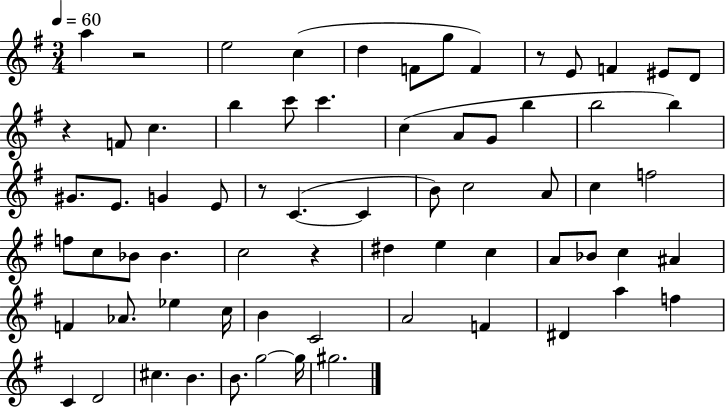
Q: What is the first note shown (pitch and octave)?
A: A5